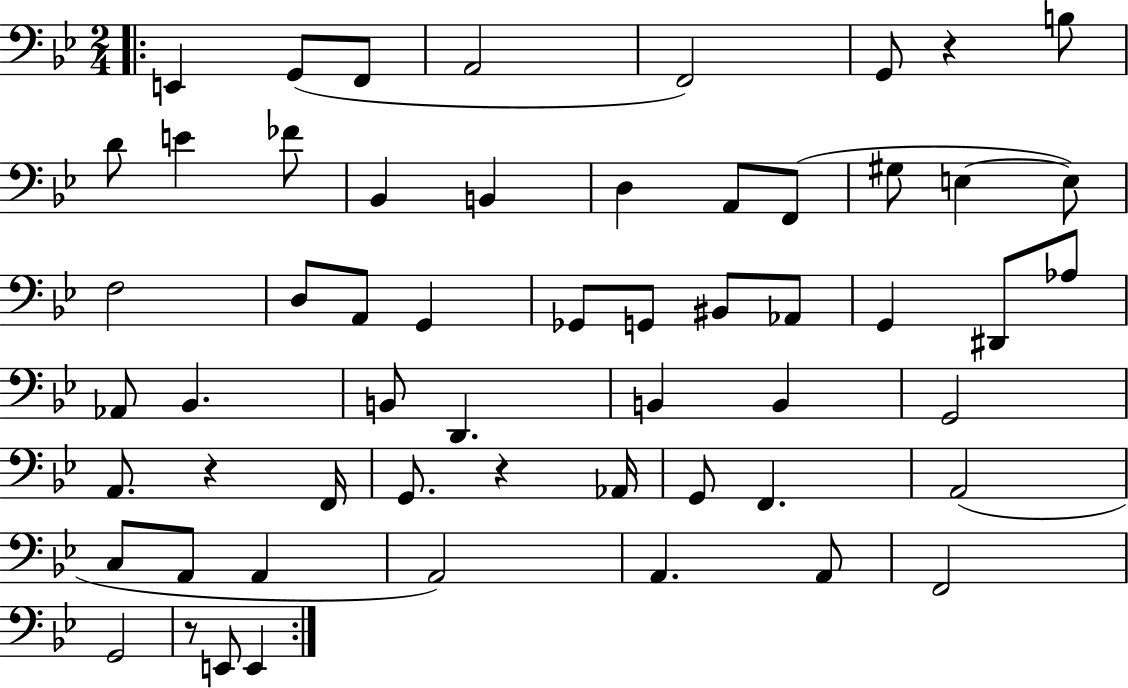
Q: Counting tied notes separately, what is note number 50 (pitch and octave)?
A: F2